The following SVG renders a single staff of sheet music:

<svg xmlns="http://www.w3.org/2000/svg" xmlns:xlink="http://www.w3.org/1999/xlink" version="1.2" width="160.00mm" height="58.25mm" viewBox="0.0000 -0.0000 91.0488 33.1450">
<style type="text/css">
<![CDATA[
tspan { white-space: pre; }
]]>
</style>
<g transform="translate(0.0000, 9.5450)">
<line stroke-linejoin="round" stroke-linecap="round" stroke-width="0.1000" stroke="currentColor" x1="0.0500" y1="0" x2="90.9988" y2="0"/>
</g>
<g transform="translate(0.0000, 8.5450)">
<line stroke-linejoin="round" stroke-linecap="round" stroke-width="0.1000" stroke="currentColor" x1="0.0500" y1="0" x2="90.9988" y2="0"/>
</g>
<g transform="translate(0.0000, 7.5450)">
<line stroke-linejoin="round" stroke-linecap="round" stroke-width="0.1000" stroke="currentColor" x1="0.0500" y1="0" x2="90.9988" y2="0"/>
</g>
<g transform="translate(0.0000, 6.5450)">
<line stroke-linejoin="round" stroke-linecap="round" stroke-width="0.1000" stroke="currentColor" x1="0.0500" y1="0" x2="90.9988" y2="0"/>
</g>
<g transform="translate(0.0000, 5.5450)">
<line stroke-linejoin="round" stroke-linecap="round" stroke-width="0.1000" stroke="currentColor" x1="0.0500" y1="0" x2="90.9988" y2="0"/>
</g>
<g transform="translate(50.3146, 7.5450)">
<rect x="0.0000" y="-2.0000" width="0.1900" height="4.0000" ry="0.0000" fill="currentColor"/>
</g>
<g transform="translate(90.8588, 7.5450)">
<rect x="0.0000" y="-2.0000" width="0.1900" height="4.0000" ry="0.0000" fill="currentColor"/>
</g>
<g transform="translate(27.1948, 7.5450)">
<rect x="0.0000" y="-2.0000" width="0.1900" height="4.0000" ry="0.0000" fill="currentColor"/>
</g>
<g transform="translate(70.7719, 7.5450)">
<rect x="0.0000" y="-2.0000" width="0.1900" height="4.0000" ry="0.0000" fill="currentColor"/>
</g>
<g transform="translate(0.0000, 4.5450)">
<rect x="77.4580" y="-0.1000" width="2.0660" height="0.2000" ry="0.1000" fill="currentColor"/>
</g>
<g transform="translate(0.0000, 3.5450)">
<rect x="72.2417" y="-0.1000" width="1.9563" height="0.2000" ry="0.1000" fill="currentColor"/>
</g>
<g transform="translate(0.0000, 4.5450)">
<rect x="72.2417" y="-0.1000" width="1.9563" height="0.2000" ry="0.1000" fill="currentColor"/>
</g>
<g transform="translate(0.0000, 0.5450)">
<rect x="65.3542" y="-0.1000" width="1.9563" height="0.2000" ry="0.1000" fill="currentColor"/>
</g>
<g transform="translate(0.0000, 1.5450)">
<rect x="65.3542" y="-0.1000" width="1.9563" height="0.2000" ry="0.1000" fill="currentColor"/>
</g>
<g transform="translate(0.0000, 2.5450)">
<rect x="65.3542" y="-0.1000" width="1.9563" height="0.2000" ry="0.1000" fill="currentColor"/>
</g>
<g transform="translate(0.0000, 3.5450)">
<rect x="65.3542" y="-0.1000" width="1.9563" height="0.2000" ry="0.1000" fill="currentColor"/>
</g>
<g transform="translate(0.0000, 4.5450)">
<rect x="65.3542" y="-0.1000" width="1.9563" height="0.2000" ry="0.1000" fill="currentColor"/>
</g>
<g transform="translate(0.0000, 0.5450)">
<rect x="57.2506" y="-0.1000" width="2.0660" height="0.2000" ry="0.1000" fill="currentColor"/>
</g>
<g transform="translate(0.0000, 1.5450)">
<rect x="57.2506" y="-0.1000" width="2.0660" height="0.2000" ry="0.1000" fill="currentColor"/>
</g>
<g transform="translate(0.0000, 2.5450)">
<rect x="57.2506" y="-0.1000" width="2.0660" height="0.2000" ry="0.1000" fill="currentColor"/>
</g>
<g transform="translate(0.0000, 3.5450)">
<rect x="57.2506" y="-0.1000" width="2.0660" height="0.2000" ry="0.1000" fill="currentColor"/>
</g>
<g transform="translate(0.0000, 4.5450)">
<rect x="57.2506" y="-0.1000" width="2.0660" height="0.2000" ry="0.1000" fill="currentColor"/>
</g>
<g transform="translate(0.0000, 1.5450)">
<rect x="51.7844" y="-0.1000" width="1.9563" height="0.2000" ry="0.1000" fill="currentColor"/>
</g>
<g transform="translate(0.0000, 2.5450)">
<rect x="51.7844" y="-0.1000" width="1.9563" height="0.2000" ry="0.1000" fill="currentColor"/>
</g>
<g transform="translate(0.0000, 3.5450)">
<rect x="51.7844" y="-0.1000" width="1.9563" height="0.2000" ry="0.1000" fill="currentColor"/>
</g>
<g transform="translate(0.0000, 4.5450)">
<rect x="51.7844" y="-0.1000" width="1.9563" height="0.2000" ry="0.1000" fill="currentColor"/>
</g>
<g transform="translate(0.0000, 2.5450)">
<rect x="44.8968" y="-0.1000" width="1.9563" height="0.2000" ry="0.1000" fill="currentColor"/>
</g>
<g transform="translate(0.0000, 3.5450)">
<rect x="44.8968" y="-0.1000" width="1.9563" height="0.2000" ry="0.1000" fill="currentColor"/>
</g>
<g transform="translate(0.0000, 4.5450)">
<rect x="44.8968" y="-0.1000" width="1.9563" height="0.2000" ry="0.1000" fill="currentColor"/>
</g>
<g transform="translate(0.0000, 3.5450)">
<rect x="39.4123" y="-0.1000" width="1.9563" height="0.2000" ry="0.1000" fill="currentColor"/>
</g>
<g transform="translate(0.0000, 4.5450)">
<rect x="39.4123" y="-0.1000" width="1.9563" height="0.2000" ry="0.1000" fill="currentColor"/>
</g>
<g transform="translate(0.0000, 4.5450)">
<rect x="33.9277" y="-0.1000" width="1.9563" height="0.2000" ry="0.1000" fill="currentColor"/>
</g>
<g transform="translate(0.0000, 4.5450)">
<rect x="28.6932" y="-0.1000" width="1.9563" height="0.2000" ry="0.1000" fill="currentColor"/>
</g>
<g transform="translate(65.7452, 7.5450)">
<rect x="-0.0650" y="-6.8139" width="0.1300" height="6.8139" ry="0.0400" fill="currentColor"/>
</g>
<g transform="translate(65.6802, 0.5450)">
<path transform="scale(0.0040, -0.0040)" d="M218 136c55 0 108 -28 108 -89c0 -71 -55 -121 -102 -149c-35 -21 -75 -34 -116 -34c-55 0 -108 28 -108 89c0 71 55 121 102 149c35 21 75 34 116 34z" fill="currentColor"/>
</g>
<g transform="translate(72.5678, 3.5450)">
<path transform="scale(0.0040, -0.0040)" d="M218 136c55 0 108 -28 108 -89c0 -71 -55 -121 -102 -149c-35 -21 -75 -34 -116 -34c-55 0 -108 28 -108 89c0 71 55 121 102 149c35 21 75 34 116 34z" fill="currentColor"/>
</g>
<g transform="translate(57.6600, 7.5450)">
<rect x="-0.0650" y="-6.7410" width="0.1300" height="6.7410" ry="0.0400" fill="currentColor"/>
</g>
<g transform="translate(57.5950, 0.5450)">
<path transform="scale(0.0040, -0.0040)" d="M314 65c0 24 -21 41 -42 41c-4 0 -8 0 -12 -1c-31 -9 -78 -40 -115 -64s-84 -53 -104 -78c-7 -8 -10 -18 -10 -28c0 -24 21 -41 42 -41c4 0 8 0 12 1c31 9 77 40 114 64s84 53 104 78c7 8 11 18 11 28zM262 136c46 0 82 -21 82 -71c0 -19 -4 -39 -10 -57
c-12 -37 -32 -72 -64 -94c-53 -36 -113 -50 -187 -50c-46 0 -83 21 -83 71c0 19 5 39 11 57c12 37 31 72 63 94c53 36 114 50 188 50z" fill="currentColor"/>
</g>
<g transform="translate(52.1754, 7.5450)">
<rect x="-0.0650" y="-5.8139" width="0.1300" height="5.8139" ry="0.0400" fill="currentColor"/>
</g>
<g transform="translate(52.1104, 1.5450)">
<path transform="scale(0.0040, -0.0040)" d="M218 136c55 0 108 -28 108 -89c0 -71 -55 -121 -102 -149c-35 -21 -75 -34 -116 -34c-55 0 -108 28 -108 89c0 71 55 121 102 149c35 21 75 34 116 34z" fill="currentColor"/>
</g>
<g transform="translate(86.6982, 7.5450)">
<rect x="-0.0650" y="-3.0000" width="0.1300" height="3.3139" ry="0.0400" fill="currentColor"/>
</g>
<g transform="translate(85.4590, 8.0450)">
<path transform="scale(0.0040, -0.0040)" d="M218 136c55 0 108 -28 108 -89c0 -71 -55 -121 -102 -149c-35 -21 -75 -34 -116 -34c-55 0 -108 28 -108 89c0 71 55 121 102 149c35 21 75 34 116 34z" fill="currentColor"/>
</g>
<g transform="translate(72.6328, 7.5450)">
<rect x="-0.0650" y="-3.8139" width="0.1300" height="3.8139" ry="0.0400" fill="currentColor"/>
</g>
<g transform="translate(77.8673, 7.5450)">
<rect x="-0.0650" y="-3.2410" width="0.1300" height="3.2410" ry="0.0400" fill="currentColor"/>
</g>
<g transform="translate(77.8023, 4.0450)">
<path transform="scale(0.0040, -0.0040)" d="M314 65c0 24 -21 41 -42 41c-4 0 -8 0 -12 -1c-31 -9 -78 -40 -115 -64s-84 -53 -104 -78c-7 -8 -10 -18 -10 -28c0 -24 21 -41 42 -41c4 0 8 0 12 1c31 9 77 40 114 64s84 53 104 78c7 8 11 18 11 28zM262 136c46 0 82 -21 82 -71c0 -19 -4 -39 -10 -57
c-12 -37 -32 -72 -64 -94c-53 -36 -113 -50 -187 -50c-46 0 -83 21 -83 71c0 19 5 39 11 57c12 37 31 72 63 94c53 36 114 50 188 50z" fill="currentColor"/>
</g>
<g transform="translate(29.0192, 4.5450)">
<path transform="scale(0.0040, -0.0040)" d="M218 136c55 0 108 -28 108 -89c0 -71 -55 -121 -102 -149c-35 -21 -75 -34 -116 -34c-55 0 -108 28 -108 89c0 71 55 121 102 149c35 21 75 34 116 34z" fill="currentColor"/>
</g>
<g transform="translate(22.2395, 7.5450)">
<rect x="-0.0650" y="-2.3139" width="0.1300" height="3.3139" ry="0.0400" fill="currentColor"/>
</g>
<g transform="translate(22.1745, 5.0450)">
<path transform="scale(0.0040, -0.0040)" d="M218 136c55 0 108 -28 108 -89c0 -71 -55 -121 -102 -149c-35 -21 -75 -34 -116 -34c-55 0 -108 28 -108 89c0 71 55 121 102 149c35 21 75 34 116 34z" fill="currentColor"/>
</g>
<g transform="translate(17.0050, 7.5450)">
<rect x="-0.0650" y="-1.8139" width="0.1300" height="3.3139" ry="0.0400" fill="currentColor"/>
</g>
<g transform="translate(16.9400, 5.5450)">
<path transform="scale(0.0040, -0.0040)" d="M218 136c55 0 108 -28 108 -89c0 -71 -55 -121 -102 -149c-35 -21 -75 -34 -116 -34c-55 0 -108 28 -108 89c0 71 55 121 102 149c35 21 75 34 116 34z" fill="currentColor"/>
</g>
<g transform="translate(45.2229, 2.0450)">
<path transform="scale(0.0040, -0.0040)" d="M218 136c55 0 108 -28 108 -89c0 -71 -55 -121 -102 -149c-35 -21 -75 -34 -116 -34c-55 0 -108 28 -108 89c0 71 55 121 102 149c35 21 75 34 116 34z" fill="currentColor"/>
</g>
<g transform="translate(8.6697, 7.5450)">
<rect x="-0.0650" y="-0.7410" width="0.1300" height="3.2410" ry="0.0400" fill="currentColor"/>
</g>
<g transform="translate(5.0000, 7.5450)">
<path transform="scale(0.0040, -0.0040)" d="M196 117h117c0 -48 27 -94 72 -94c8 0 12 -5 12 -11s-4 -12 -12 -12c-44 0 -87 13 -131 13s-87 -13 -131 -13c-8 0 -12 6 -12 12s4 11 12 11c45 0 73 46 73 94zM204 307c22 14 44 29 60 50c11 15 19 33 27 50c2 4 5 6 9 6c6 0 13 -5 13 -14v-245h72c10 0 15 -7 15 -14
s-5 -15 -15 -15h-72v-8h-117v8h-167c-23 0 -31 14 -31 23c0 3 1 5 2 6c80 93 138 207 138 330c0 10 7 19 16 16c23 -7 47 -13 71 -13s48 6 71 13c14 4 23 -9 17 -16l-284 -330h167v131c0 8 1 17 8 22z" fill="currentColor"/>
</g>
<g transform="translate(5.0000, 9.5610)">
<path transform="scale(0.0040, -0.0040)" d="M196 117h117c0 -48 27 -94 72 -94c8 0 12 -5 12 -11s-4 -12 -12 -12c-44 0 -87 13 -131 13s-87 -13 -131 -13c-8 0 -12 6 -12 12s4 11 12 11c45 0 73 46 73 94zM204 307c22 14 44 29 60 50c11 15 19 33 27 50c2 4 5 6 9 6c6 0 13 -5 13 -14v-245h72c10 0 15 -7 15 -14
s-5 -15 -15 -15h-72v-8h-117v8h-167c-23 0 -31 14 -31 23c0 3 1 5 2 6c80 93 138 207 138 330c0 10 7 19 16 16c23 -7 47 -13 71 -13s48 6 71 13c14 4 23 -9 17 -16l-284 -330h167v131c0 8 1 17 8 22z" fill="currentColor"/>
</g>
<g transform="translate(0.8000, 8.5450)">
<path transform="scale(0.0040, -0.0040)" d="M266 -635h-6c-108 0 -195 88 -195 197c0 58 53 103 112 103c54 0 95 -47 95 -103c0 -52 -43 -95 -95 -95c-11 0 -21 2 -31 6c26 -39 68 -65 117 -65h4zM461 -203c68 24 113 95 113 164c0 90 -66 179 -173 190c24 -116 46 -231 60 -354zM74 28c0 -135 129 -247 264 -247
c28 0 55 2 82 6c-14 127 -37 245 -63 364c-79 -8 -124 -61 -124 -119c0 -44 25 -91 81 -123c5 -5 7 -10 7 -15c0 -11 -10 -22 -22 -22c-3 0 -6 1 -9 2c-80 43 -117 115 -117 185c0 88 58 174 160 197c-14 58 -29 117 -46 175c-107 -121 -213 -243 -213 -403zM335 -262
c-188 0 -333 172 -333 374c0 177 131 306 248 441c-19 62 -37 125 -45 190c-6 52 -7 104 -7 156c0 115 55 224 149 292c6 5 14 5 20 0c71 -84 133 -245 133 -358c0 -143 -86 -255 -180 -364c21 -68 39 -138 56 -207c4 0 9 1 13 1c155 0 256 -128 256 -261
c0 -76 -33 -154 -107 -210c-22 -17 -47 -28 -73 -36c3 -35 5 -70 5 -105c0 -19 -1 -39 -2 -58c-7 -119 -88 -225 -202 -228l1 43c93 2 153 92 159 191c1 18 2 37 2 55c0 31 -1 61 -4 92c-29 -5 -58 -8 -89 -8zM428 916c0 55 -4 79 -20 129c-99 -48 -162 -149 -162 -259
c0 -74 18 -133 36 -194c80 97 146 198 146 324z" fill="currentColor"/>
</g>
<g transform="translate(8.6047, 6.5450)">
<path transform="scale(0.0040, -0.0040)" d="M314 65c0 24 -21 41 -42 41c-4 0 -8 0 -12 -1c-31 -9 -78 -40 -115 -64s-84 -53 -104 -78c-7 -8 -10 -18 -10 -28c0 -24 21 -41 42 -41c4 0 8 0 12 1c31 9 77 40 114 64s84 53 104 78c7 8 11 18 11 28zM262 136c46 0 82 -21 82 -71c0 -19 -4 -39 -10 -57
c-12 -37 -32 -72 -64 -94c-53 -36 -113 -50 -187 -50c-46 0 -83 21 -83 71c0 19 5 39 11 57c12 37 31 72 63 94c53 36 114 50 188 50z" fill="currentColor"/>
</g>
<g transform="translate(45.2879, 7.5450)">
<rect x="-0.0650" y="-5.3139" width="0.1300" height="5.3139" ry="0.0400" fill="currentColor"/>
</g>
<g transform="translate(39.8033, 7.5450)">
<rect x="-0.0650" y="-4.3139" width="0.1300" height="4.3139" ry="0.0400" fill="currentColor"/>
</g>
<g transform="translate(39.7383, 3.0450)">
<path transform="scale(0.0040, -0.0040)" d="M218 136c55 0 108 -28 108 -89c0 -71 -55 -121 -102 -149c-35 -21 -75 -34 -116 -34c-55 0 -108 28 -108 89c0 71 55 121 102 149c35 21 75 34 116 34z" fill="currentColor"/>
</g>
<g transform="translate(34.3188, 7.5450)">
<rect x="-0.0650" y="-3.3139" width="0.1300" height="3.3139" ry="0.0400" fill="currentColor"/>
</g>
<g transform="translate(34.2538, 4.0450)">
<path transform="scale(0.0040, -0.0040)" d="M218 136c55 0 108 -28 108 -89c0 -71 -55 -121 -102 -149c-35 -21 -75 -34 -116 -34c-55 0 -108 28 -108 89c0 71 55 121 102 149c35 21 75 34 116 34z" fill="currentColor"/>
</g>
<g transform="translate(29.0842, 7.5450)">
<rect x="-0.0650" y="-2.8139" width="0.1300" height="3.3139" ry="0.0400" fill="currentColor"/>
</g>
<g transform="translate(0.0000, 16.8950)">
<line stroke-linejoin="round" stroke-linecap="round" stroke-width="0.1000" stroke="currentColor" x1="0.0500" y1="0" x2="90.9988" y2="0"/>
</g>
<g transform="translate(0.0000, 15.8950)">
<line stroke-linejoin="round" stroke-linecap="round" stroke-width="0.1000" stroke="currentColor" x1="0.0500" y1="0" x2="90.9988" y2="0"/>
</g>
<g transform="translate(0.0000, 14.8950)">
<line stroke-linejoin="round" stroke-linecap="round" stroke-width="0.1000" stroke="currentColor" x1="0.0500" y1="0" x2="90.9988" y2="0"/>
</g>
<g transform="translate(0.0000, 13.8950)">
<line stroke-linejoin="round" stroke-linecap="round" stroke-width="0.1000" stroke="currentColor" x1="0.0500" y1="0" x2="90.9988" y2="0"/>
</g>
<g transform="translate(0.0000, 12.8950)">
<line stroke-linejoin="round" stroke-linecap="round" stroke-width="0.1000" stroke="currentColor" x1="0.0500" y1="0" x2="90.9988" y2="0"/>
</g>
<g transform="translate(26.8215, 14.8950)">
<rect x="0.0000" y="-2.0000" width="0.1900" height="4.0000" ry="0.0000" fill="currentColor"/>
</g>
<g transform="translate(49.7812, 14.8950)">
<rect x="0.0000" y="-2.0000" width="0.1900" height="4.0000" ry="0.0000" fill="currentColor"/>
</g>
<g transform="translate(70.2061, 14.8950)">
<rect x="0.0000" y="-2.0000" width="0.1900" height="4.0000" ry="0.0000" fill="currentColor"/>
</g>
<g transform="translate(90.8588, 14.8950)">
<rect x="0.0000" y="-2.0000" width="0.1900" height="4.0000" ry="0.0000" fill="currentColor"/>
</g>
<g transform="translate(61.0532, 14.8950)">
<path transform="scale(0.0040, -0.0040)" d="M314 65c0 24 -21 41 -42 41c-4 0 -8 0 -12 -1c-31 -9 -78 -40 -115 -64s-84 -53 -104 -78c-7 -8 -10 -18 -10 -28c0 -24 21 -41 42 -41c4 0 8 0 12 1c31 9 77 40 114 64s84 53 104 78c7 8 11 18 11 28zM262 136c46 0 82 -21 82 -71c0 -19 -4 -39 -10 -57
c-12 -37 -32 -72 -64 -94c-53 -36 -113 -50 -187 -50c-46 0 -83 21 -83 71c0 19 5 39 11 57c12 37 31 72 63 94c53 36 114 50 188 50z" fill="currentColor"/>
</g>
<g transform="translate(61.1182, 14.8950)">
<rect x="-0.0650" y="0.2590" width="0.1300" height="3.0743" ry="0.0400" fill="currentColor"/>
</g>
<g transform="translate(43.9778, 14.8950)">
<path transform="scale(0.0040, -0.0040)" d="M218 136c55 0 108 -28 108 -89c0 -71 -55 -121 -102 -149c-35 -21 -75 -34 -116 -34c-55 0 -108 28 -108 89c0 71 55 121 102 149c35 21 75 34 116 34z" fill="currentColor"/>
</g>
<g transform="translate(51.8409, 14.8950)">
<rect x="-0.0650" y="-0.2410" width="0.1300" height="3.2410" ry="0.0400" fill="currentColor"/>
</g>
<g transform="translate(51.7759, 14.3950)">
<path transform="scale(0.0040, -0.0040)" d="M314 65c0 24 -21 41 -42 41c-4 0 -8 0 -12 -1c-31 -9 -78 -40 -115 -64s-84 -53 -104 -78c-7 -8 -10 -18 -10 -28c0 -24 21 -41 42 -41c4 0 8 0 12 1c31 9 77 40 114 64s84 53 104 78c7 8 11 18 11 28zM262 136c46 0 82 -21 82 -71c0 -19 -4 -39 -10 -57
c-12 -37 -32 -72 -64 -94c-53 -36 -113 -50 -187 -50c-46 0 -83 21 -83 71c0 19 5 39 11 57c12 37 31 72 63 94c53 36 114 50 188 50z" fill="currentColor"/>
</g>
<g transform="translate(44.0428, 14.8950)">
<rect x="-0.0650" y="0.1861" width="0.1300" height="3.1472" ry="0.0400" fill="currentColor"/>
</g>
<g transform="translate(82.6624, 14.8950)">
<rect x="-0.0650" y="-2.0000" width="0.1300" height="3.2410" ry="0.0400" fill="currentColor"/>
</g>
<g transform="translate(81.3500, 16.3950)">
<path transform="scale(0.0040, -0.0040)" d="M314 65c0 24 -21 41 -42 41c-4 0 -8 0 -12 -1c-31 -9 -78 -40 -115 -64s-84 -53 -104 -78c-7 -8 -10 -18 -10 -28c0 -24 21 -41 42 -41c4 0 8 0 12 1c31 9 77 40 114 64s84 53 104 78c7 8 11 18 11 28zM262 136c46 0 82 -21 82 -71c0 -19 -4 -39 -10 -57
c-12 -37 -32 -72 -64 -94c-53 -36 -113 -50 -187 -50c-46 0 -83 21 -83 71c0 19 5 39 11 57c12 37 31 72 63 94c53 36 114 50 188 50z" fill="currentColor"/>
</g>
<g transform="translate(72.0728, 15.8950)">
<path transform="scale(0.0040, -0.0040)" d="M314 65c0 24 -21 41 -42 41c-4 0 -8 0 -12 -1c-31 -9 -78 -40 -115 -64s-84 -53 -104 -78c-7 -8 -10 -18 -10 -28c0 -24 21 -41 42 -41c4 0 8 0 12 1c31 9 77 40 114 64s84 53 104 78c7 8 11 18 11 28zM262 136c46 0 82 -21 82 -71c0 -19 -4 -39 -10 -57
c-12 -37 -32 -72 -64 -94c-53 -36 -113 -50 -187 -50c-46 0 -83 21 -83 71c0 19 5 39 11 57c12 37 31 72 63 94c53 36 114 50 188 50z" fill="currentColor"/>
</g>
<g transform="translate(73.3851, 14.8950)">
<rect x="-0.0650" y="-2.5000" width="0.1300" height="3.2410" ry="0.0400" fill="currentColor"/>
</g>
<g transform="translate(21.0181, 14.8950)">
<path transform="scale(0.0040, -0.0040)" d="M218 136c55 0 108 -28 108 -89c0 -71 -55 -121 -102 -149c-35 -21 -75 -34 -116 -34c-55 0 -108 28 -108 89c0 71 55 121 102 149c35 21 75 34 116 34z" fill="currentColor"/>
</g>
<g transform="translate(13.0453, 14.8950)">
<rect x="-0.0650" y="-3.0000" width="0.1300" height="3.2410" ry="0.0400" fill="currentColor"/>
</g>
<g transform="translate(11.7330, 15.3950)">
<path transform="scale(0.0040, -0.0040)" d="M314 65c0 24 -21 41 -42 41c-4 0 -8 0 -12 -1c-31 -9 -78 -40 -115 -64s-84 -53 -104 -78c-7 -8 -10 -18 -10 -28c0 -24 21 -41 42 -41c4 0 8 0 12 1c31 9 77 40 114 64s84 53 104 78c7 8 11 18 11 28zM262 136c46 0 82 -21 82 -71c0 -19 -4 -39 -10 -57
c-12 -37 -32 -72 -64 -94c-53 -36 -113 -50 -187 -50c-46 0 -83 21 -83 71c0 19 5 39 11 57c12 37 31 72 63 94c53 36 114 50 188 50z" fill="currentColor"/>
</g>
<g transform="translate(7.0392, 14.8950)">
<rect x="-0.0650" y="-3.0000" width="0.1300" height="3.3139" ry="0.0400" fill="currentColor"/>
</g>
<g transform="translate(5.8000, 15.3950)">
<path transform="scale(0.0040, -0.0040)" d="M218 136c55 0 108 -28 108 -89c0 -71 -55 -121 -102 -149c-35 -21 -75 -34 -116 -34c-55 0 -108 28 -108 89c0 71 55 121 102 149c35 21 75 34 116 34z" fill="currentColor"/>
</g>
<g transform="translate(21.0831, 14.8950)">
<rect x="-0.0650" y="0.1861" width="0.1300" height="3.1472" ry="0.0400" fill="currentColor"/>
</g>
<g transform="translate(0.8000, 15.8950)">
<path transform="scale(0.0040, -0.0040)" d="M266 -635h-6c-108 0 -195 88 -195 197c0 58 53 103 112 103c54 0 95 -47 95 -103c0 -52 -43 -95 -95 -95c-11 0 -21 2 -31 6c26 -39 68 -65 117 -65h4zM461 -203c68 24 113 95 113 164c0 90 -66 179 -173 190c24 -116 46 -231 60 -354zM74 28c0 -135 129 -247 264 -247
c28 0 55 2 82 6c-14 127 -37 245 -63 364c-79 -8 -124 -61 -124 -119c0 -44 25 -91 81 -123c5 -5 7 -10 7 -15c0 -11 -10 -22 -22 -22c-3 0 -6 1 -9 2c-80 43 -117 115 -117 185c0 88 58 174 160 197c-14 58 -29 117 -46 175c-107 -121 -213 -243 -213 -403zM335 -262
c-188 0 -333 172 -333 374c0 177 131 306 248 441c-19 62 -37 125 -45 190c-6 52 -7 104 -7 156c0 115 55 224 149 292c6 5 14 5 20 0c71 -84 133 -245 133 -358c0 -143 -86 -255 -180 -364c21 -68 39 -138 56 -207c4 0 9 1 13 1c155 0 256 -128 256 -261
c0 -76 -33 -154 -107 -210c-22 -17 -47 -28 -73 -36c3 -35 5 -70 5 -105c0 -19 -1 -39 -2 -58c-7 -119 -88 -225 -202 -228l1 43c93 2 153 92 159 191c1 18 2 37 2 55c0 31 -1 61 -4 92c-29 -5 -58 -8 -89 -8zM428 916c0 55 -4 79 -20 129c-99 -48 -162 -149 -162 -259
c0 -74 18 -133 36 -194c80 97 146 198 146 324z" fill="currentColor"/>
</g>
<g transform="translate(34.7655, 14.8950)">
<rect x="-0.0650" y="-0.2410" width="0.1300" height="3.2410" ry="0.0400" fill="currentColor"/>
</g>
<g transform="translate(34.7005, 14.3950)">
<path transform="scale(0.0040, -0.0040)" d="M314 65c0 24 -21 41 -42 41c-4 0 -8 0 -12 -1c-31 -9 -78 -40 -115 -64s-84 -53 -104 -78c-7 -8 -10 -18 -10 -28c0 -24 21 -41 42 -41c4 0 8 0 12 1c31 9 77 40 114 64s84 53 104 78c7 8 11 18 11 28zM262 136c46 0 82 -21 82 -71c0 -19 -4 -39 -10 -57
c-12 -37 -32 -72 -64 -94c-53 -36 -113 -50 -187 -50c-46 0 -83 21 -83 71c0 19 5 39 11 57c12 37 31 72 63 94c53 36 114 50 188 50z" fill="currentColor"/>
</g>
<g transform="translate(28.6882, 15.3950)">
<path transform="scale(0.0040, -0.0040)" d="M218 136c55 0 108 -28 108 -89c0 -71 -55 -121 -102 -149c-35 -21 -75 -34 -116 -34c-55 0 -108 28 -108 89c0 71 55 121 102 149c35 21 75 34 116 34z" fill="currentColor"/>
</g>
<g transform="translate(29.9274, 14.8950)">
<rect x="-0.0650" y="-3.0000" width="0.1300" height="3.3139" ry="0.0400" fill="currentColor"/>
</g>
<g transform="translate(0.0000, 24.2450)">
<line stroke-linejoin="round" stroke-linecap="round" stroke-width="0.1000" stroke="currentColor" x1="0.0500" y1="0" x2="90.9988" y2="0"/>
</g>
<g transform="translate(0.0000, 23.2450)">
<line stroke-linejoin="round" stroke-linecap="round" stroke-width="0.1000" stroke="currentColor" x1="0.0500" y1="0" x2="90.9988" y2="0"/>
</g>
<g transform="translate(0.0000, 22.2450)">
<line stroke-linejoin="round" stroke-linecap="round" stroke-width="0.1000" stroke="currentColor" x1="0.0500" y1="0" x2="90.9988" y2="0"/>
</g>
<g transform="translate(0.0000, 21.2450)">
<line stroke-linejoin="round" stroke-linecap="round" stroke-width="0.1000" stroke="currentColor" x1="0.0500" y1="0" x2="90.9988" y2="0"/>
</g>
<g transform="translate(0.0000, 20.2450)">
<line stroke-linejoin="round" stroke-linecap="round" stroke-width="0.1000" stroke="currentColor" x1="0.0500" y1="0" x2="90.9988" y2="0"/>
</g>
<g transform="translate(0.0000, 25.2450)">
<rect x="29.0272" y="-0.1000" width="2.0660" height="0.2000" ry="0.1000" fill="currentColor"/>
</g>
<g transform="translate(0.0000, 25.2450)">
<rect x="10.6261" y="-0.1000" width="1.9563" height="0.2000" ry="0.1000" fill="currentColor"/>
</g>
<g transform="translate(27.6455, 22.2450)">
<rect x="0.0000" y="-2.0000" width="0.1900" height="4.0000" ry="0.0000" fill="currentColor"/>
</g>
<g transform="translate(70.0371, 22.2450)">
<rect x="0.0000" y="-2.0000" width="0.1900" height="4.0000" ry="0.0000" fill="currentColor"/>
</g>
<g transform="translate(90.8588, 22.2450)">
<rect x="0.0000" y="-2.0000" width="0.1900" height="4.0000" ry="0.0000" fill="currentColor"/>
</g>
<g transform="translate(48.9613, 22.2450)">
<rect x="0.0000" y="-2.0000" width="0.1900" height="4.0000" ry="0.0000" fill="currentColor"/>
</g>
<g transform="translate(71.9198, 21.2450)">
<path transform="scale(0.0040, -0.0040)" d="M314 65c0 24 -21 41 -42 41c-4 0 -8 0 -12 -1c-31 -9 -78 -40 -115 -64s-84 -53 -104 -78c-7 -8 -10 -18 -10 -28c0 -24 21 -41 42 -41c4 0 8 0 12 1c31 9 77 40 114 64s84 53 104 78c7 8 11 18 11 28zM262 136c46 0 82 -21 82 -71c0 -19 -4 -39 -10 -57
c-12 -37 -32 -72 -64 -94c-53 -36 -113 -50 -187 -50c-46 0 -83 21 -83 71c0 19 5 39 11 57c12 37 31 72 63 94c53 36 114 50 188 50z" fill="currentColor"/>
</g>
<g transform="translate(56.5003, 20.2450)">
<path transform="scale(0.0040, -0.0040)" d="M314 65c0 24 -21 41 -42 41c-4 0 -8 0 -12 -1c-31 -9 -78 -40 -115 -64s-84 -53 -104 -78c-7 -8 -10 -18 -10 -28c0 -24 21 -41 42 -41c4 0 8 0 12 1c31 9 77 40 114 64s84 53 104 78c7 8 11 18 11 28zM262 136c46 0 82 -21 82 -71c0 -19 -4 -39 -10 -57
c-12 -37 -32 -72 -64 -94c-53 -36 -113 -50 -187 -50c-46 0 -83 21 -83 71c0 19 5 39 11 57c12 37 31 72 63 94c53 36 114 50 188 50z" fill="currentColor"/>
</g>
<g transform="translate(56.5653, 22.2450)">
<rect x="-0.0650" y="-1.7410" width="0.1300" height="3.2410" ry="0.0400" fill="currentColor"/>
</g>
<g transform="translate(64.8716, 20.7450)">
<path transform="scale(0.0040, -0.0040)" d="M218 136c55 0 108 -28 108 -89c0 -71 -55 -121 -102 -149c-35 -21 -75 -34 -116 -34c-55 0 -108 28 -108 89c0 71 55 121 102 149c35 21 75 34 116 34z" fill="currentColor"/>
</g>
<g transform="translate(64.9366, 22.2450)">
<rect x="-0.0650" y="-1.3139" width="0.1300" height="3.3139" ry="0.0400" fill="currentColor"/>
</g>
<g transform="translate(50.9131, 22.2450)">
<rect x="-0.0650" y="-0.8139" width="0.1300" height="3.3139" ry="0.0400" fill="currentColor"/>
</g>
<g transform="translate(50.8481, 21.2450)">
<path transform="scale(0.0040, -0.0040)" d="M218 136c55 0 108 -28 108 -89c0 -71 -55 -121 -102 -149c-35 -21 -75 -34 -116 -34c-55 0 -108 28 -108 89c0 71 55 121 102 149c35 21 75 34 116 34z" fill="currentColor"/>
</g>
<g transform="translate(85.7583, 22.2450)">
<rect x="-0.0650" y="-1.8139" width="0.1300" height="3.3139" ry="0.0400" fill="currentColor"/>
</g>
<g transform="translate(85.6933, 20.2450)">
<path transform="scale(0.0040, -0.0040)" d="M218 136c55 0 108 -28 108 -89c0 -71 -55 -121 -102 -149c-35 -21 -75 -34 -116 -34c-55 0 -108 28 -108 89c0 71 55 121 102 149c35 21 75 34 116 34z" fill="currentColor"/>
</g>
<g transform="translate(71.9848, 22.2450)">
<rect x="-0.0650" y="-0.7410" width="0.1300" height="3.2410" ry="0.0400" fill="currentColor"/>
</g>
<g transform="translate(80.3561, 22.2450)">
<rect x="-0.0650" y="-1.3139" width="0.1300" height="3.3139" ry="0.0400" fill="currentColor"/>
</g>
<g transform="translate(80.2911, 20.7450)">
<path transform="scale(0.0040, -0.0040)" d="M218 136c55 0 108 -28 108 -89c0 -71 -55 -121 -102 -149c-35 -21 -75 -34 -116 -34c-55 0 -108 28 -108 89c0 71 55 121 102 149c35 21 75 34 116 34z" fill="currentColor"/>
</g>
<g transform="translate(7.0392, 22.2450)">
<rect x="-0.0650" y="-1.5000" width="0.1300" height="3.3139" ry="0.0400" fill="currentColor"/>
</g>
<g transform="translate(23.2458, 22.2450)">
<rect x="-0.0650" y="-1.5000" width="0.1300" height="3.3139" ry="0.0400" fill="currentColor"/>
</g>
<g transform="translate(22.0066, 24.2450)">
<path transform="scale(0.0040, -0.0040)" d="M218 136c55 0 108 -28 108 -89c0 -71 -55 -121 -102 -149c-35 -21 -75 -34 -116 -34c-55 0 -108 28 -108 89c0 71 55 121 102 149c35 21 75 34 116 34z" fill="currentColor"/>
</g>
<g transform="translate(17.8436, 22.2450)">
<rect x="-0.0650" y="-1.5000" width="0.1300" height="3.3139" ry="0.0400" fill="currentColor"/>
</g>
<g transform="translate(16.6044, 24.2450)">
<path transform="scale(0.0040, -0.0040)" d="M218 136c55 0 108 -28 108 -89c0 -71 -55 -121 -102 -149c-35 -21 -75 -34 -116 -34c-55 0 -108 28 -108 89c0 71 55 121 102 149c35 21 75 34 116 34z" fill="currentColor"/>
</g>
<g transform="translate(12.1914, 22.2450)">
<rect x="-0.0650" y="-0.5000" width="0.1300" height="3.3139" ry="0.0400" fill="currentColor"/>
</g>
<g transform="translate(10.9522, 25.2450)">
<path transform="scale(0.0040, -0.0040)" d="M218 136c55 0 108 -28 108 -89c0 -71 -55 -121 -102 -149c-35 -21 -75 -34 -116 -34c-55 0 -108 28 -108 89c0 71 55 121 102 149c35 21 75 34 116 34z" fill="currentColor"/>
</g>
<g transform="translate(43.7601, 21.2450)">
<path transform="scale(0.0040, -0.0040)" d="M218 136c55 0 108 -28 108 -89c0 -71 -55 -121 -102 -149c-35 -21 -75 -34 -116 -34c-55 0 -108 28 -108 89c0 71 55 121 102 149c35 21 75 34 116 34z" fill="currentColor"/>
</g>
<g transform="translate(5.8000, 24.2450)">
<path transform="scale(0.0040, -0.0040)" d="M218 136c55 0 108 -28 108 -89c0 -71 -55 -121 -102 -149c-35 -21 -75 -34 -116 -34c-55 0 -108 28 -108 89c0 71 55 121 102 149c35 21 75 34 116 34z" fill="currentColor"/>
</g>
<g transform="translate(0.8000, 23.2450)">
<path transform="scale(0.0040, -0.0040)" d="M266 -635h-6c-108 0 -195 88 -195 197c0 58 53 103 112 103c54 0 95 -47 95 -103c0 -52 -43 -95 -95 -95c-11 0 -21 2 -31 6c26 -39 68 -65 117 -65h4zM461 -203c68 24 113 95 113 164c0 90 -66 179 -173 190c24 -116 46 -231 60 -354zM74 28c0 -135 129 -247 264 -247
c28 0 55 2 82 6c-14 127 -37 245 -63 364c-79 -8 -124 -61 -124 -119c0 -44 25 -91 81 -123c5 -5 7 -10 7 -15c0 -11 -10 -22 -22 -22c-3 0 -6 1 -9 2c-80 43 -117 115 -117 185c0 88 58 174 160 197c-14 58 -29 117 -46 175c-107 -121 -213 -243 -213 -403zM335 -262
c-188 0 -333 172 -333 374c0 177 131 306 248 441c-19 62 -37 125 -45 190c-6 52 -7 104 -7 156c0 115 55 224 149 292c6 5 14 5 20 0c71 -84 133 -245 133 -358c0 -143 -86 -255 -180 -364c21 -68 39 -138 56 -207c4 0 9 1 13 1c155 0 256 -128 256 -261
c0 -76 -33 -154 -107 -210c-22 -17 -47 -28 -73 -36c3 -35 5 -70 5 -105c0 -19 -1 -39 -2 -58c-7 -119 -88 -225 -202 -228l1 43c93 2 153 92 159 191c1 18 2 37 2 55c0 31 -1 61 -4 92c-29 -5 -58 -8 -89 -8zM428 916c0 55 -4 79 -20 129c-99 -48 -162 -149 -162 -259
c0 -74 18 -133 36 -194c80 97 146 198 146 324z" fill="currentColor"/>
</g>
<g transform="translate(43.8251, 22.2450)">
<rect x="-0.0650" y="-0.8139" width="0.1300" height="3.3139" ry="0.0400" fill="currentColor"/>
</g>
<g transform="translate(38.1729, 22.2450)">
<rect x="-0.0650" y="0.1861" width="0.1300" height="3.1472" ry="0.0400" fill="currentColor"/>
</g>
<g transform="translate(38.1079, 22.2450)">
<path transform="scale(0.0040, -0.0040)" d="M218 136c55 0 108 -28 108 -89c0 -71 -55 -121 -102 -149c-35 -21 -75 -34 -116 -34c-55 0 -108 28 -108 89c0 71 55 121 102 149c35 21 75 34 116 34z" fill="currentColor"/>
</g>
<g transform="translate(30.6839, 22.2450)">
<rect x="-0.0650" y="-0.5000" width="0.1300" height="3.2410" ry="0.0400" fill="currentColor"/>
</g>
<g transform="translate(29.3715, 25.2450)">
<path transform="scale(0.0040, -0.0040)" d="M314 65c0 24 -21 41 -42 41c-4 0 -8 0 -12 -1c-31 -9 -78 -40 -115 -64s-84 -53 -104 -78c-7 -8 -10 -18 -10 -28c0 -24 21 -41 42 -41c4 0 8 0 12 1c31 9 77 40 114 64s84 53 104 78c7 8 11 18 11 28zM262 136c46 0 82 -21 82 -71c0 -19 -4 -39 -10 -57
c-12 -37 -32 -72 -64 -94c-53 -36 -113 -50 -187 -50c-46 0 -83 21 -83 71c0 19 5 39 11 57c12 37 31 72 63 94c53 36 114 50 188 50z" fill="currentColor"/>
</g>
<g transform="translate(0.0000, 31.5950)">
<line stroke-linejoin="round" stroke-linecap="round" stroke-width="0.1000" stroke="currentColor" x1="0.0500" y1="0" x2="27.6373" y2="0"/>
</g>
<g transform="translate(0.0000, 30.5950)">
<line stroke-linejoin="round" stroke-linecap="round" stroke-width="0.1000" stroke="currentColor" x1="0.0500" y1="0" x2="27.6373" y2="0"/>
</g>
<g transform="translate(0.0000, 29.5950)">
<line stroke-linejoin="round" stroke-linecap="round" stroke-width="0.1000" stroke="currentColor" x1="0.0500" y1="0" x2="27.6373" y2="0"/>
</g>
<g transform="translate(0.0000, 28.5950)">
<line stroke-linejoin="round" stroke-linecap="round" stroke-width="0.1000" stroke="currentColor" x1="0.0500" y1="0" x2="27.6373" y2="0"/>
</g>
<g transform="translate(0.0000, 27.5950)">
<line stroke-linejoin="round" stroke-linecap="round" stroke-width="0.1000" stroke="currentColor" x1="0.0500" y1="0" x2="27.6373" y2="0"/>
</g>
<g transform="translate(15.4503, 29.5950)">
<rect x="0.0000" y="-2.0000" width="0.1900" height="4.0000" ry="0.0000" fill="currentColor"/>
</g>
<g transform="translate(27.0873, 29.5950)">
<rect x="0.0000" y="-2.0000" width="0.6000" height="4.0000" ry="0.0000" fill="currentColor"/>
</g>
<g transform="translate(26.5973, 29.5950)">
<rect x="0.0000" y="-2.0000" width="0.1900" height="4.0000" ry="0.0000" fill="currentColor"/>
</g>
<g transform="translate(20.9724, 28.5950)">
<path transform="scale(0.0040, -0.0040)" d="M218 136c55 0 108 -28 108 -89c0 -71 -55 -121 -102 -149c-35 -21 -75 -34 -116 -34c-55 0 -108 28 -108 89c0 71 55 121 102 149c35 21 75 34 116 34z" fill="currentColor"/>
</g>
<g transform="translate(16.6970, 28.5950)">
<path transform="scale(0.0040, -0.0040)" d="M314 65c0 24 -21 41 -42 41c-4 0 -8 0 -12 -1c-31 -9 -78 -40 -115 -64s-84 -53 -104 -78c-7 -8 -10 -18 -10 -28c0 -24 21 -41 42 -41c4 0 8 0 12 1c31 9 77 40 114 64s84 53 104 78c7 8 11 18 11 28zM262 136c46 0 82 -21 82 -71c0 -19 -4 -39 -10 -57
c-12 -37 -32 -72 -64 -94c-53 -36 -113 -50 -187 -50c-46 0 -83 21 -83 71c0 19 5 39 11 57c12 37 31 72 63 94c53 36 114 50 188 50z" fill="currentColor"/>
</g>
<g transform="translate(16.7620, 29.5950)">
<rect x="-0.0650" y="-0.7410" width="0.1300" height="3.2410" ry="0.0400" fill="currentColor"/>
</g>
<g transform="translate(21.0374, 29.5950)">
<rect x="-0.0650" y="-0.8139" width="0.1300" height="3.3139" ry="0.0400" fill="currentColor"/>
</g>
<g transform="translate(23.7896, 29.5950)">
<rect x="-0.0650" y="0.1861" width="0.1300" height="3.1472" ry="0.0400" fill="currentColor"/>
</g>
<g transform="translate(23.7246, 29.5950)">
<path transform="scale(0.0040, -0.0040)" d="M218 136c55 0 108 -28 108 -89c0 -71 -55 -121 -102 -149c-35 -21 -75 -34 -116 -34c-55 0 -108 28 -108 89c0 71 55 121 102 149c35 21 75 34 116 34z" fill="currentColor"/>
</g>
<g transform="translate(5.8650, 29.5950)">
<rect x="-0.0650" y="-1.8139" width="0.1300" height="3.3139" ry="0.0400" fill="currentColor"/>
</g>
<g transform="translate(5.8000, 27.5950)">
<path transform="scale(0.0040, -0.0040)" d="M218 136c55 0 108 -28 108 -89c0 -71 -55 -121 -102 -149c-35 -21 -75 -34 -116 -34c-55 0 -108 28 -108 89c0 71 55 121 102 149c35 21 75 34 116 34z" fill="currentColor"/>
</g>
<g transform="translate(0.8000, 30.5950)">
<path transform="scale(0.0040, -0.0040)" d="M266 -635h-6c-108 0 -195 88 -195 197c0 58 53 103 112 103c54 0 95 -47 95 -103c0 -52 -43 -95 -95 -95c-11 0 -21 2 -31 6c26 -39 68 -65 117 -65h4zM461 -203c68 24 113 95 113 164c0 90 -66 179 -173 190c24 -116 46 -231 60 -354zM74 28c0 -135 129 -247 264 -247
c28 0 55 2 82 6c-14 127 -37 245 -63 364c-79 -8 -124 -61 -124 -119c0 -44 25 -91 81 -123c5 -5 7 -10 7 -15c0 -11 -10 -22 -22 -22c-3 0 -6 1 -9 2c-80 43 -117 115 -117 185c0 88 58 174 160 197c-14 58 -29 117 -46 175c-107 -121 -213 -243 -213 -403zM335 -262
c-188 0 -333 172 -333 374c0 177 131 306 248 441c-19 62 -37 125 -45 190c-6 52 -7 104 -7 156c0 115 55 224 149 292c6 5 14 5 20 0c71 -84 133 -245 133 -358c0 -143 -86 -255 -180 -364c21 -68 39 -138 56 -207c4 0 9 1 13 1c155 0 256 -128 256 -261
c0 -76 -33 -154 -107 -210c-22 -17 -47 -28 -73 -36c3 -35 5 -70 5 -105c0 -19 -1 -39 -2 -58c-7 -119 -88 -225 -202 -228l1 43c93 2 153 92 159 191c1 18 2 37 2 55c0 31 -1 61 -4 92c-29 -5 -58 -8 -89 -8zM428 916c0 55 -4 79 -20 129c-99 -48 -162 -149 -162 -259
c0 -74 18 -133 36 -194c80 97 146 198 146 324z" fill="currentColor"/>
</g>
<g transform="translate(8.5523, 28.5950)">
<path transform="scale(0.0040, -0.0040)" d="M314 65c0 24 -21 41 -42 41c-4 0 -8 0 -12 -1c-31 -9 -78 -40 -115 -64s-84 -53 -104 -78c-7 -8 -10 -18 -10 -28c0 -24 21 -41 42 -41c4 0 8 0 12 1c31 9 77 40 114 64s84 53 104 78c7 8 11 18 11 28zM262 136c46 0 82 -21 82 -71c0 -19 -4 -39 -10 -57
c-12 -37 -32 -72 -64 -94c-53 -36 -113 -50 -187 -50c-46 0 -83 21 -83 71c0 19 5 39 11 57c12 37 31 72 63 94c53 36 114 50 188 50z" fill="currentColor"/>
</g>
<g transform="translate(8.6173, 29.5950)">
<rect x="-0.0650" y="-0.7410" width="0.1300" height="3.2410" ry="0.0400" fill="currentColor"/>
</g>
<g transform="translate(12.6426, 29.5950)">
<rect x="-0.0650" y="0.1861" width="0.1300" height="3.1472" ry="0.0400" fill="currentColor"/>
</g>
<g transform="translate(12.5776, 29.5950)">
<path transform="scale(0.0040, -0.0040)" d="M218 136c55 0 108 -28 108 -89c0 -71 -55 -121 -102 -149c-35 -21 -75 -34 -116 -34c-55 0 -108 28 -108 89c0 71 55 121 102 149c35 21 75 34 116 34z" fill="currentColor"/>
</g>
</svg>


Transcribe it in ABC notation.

X:1
T:
M:4/4
L:1/8
K:C
d4 f2 g2 | a2 b2 d'2 f'2 | g'2 b'4 b'2 | c'2 b4 A2 |
A2 A4 B2 | A2 c4 B2 | c4 B4 | G4 F4 |
E2 C2 E2 E2 | C4 B2 d2 | d2 f4 e2 | d4 e2 f2 |
f2 d4 B2 | d4 d2 B2 |]